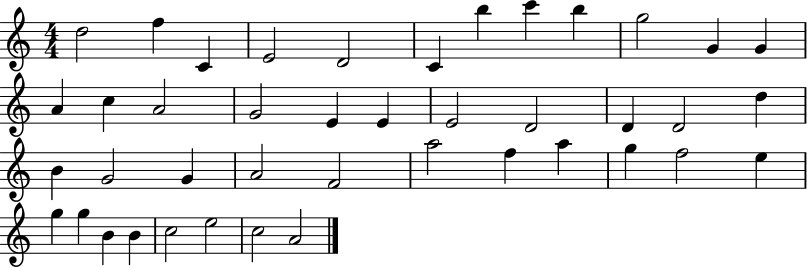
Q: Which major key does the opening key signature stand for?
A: C major